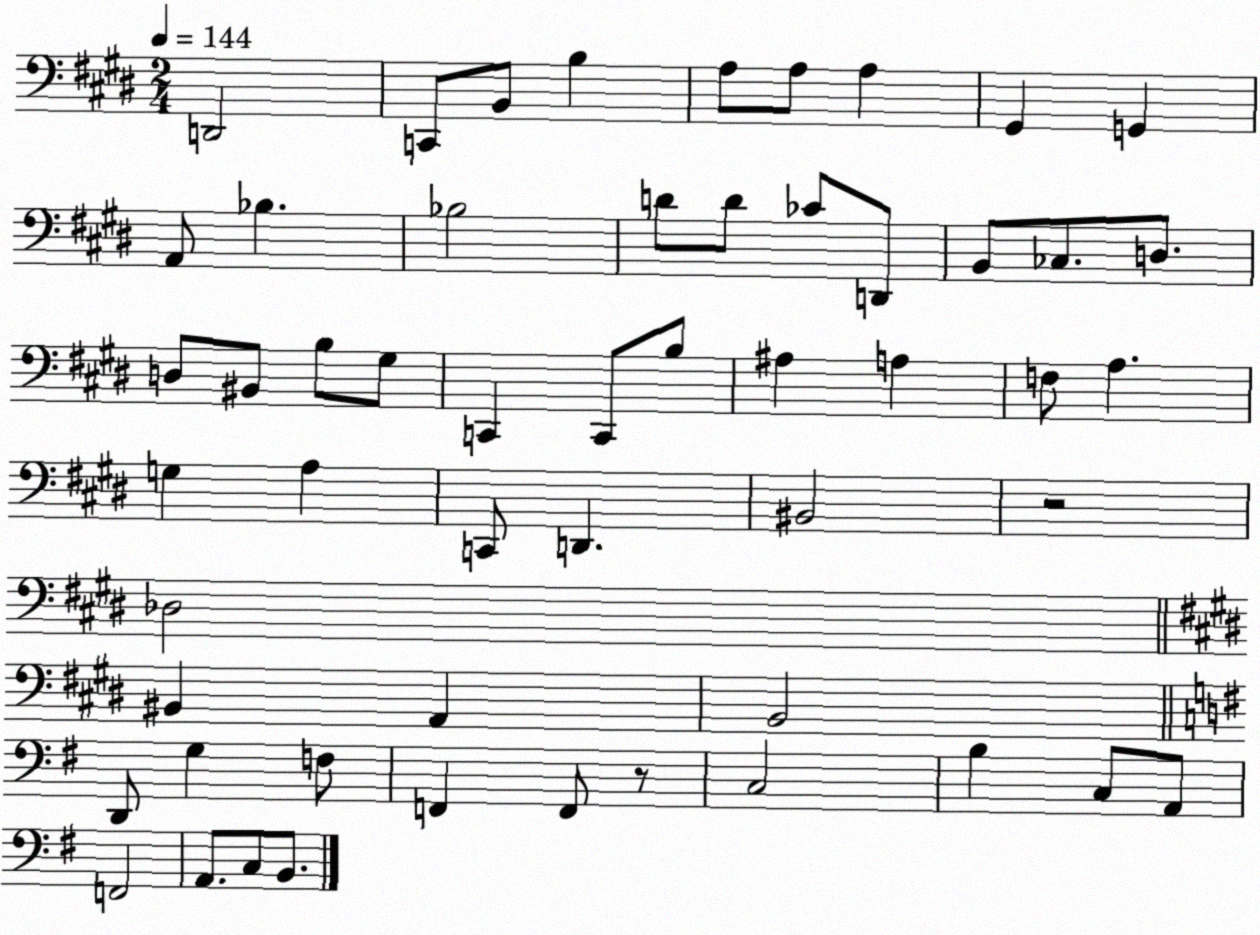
X:1
T:
M:2/4
L:1/8
Q:1/4=144
K:E clef=bass
=D,,4 | =C,, B,, B,2 | A, A, A,2 | G,,2 =G,,2 |
A,, _B,3 | _B,4 | =D =D _C =D,, | B,, _C,3/2 =D,3/2 |
=D, ^B,, =B, G, | =C,,2 =C,, B, | ^A,2 =A,2 | =F, A,3 |
=G,2 A,2 | =C,, =D,,3 | ^B,,4 | z4 |
_D,4 ||
K:E clef=bass
^B,,2 A,,2 | B,,4 ||
K:G clef=bass
D,, G,2 =F, | =F,,2 =F,, z | C,4 | B,2 C, A,, |
=F,,4 | A,,3/2 C, B,,3/2 |]